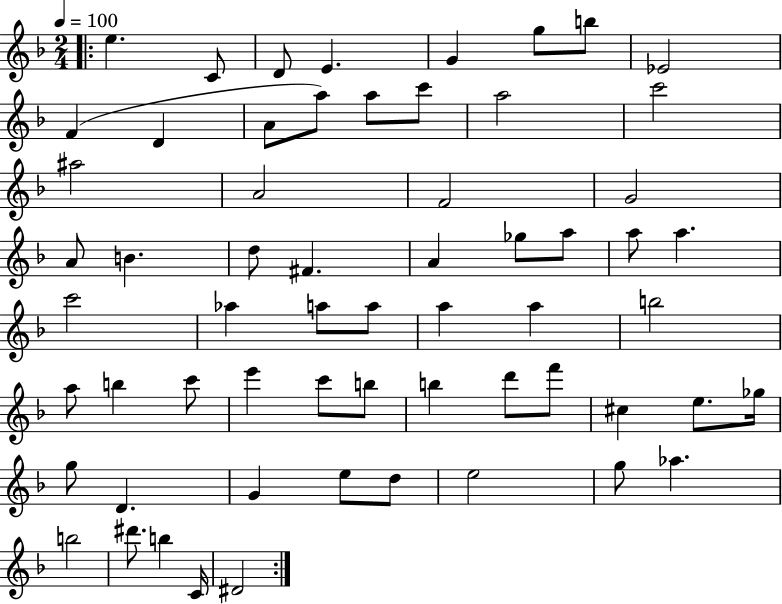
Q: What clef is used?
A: treble